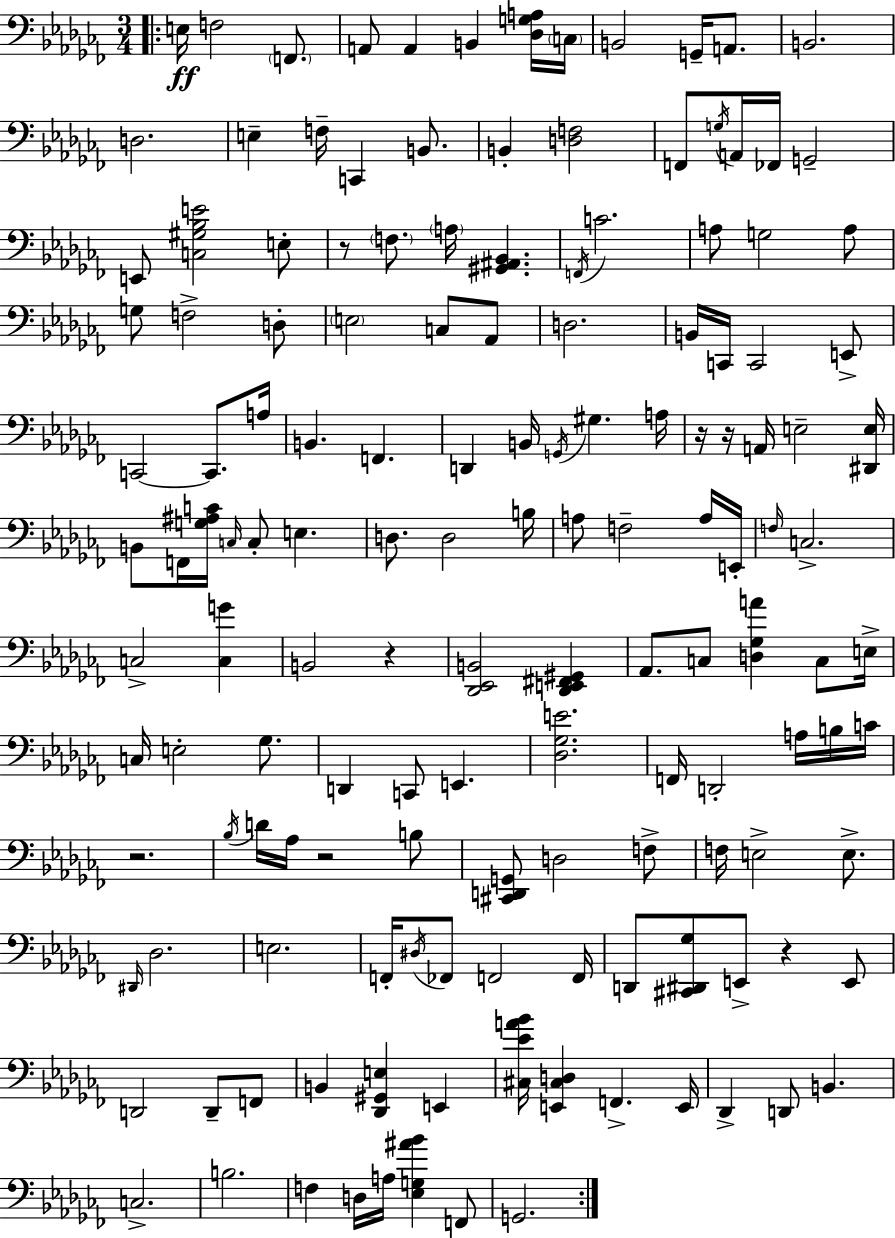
{
  \clef bass
  \numericTimeSignature
  \time 3/4
  \key aes \minor
  \repeat volta 2 { \bar ".|:" e16\ff f2 \parenthesize f,8. | a,8 a,4 b,4 <des g a>16 \parenthesize c16 | b,2 g,16-- a,8. | b,2. | \break d2. | e4-- f16-- c,4 b,8. | b,4-. <d f>2 | f,8 \acciaccatura { g16 } a,16 fes,16 g,2-- | \break e,8 <c gis bes e'>2 e8-. | r8 \parenthesize f8. \parenthesize a16 <gis, ais, bes,>4. | \acciaccatura { f,16 } c'2. | a8 g2 a8 | \break g8 f2-> d8-. | \parenthesize e2 c8 aes,8 | d2. | b,16 c,16 c,2 e,8-> | \break c,2~ c,8. a16 | b,4. f,4. | d,4 b,16 \acciaccatura { g,16 } gis4. a16 | r16 r16 a,16 e2-- <dis, e>16 | \break b,8 f,16 <g ais c'>16 \grace { c16 } c8-. e4. | d8. d2 b16 | a8 f2-- a16 e,16-. | \grace { f16 } c2.-> | \break c2-> <c g'>4 | b,2 r4 | <des, ees, b,>2 <des, e, fis, gis,>4 | aes,8. c8 <d ges a'>4 c8 e16-> | \break c16 e2-. ges8. | d,4 c,8 e,4. | <des ges e'>2. | f,16 d,2-. a16 b16 c'16 | \break r2. | \acciaccatura { bes16 } d'16 aes16 r2 b8 | <cis, d, g,>8 d2 f8-> | f16 e2-> e8.-> | \break \grace { dis,16 } des2. | e2. | f,16-. \acciaccatura { dis16 } fes,8 f,2 f,16 | d,8 <cis, dis, ges>8 e,8-> r4 e,8 | \break d,2 d,8-- f,8 | b,4 <des, gis, e>4 e,4 | <cis ees' a' bes'>16 <e, cis d>4 f,4.-> e,16 | des,4-> d,8 b,4. | \break c2.-> | b2. | f4 d16 a16 <ees g ais' bes'>4 f,8 | g,2. | \break }
}